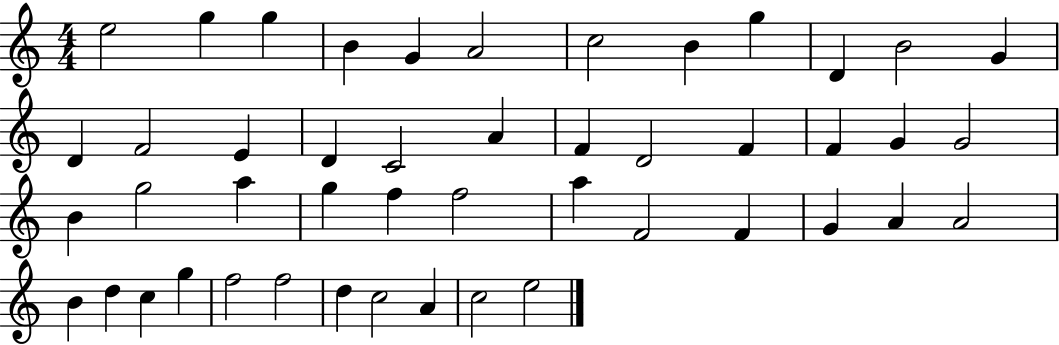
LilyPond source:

{
  \clef treble
  \numericTimeSignature
  \time 4/4
  \key c \major
  e''2 g''4 g''4 | b'4 g'4 a'2 | c''2 b'4 g''4 | d'4 b'2 g'4 | \break d'4 f'2 e'4 | d'4 c'2 a'4 | f'4 d'2 f'4 | f'4 g'4 g'2 | \break b'4 g''2 a''4 | g''4 f''4 f''2 | a''4 f'2 f'4 | g'4 a'4 a'2 | \break b'4 d''4 c''4 g''4 | f''2 f''2 | d''4 c''2 a'4 | c''2 e''2 | \break \bar "|."
}